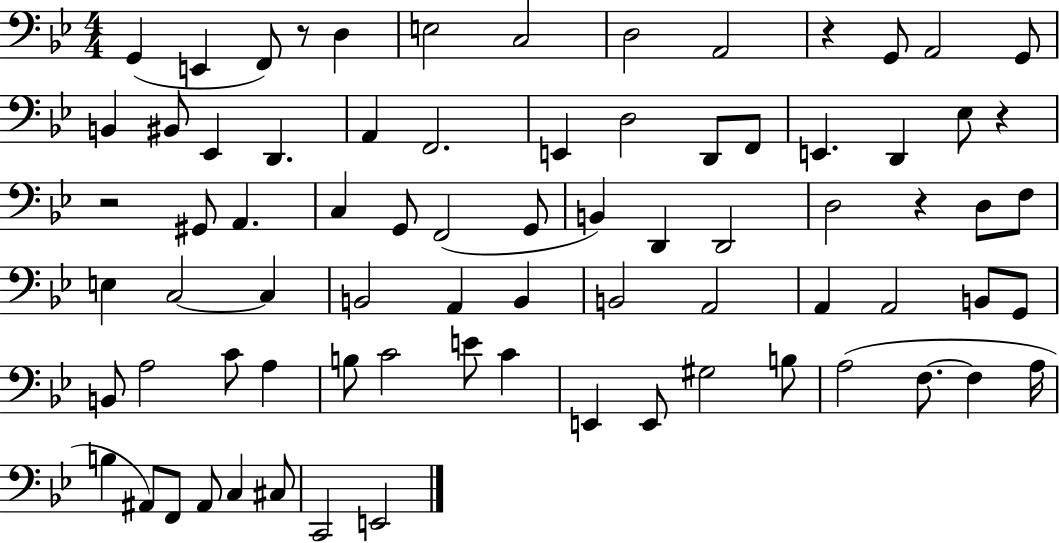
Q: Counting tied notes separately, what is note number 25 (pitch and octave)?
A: G#2